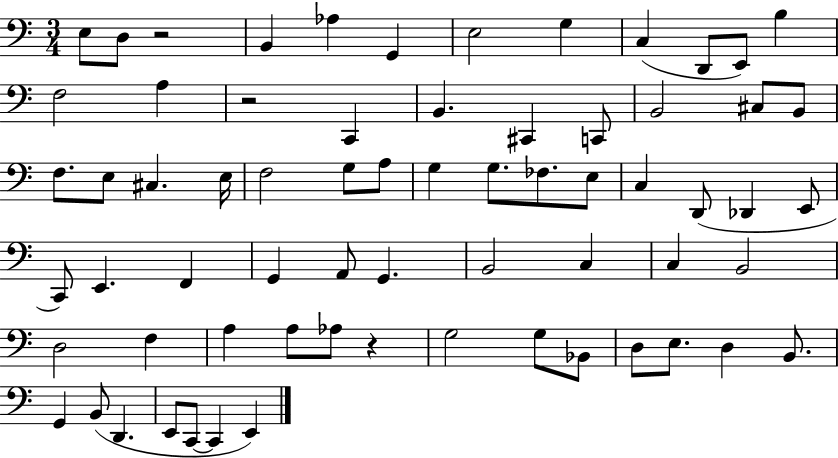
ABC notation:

X:1
T:
M:3/4
L:1/8
K:C clef=bass
E, D, z4 | B,,2 _A,2 G,,2 | E,4 G,2 | (C,2 D,, E,,) B,2 |
F,4 A,2 | z4 C,,2 | B,,3 ^C,,2 =C,, | B,,4 ^C, B,, |
F,3/2 E, ^C,3 E,/2 | F,4 G, A, | G,2 G,3/2 _F,3/2 E, | C,2 (D,, _D,,2 E,, |
C,,) E,,3 F,,2 | G,,2 A,, G,,3 | B,,4 C,2 | C,2 B,,4 |
D,4 F,2 | A,2 A, _A, z2 | G,4 G, _B,, | D, E,3/2 D,2 B,,3/2 |
G,,2 (B,, D,,3 | E,, C,,- C,,2 E,,2) |]